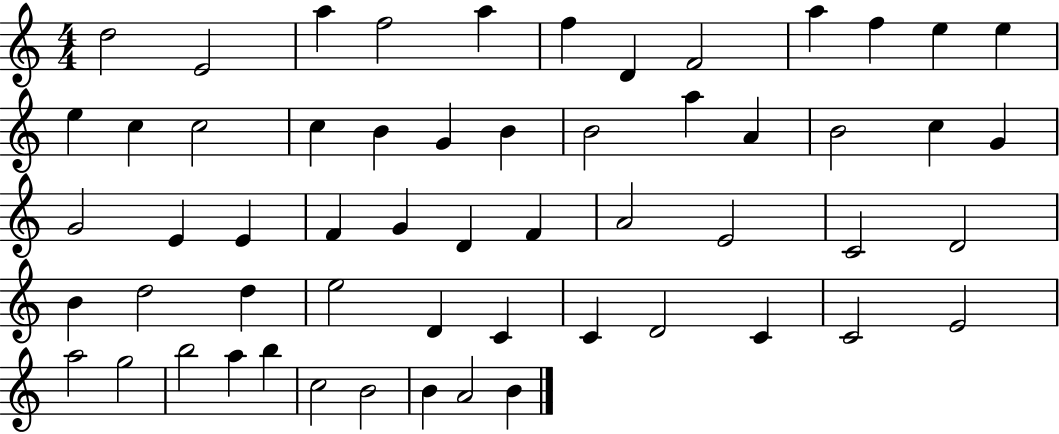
D5/h E4/h A5/q F5/h A5/q F5/q D4/q F4/h A5/q F5/q E5/q E5/q E5/q C5/q C5/h C5/q B4/q G4/q B4/q B4/h A5/q A4/q B4/h C5/q G4/q G4/h E4/q E4/q F4/q G4/q D4/q F4/q A4/h E4/h C4/h D4/h B4/q D5/h D5/q E5/h D4/q C4/q C4/q D4/h C4/q C4/h E4/h A5/h G5/h B5/h A5/q B5/q C5/h B4/h B4/q A4/h B4/q